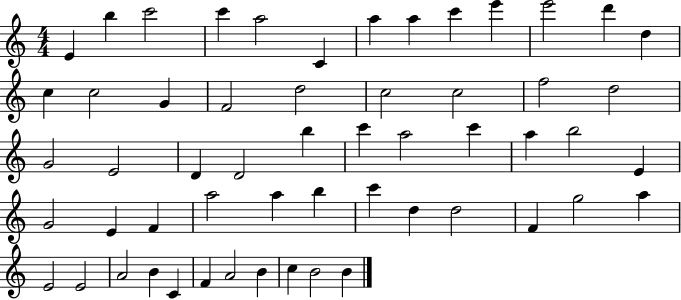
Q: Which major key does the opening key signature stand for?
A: C major